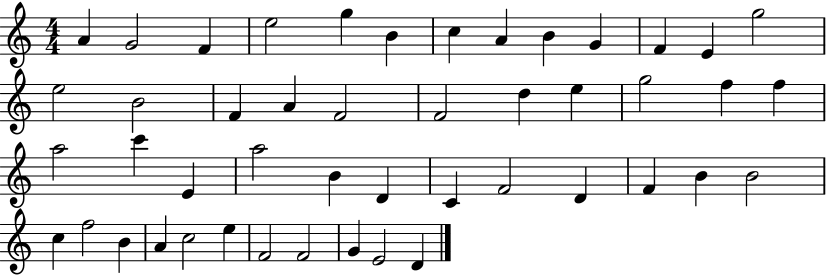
A4/q G4/h F4/q E5/h G5/q B4/q C5/q A4/q B4/q G4/q F4/q E4/q G5/h E5/h B4/h F4/q A4/q F4/h F4/h D5/q E5/q G5/h F5/q F5/q A5/h C6/q E4/q A5/h B4/q D4/q C4/q F4/h D4/q F4/q B4/q B4/h C5/q F5/h B4/q A4/q C5/h E5/q F4/h F4/h G4/q E4/h D4/q